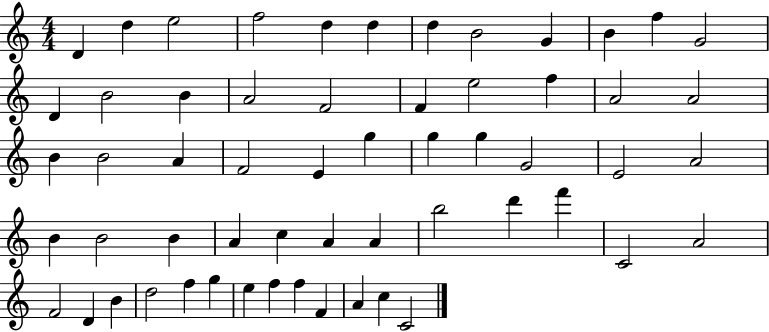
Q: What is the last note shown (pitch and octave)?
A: C4